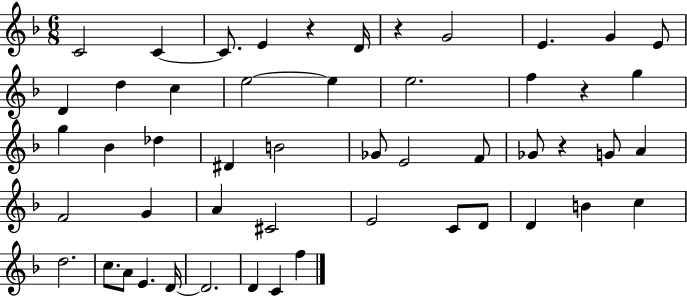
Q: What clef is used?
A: treble